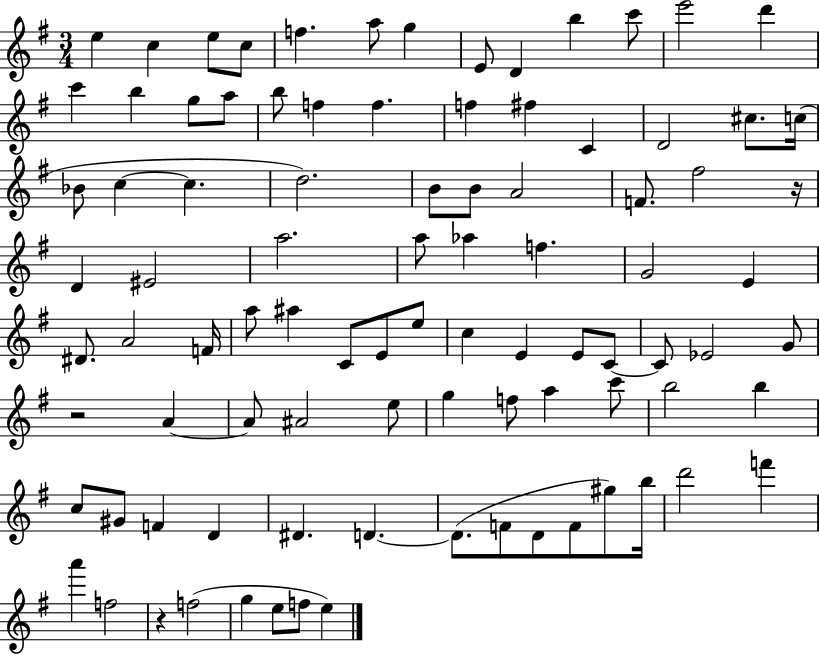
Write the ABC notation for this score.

X:1
T:
M:3/4
L:1/8
K:G
e2 c2 e c | =f3 a g2 | E D2 b2 c' | e'4 d'2 |
c'2 b2 g a | b =f2 =f3 | =f2 ^f2 C2 | D4 ^c3/2 (=c/2 |
_B c2- c3 | d6) | B B A4 | =F3/2 ^f4 z/2 |
D2 ^E4 | a6 | a _a2 =f3 | G4 E2 |
^D3/2 A4 =F/2 | a ^a2 C E e | c2 E2 E C- | C _E4 G |
z4 A2- | A ^A4 e | g2 =f a2 c' | b4 b2 |
c ^G =F2 D2 | ^D3 =D3- | (D3/2 =F D =F ^g) b/2 | d'4 =f'2 |
a'2 =f4 | z2 (=f4 | g2 e =f e2) |]